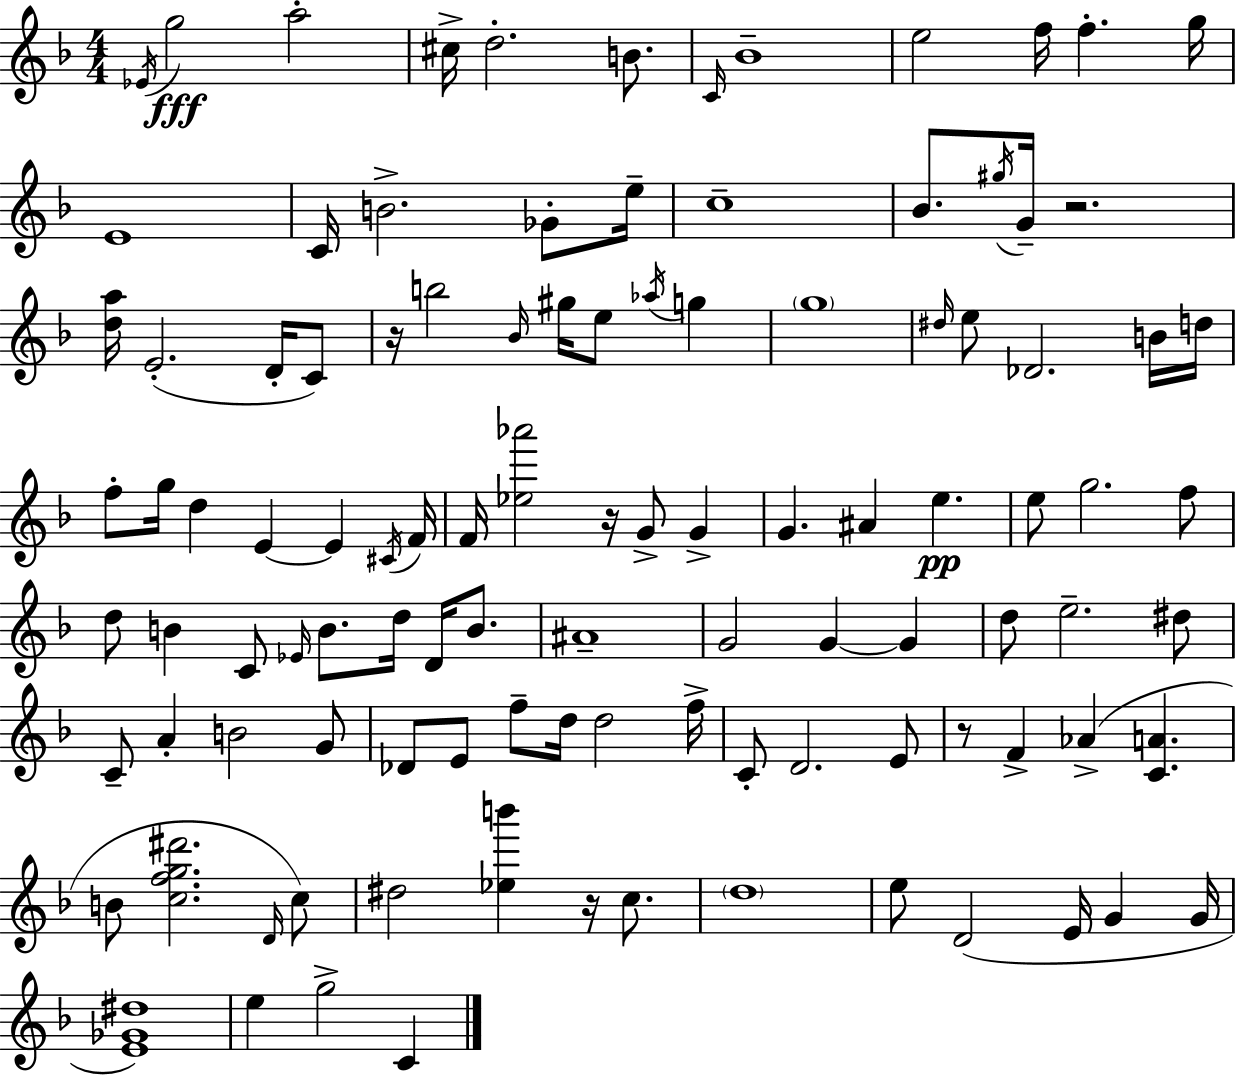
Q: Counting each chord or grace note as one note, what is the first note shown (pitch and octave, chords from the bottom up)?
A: Eb4